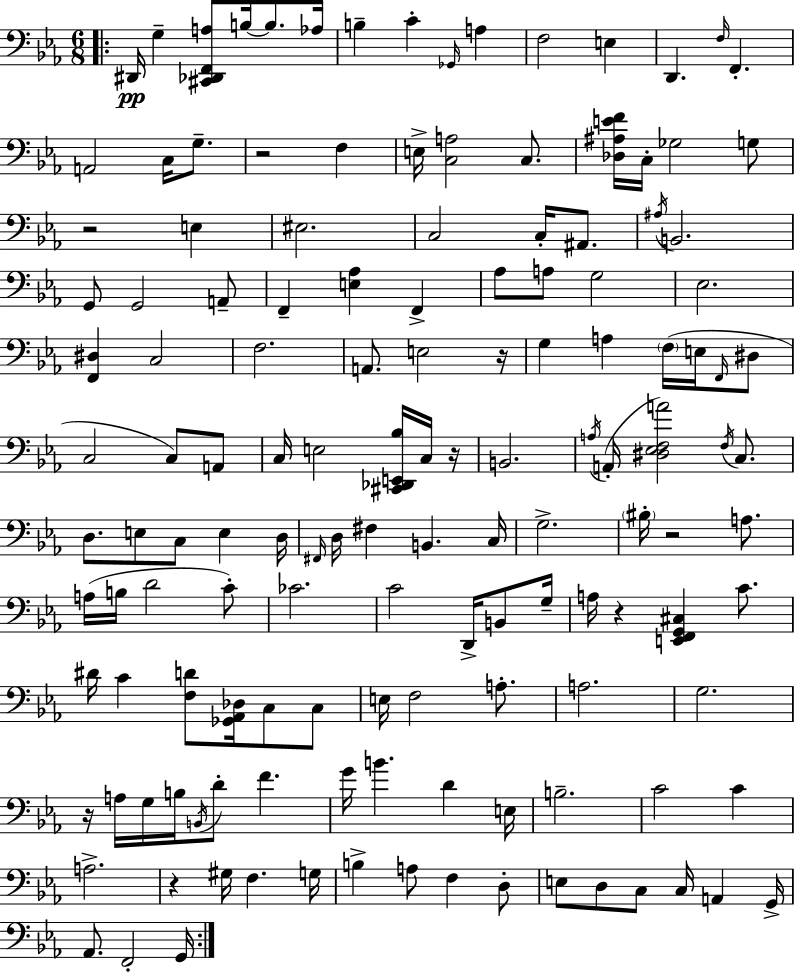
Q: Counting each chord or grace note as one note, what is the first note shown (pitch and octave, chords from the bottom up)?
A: D#2